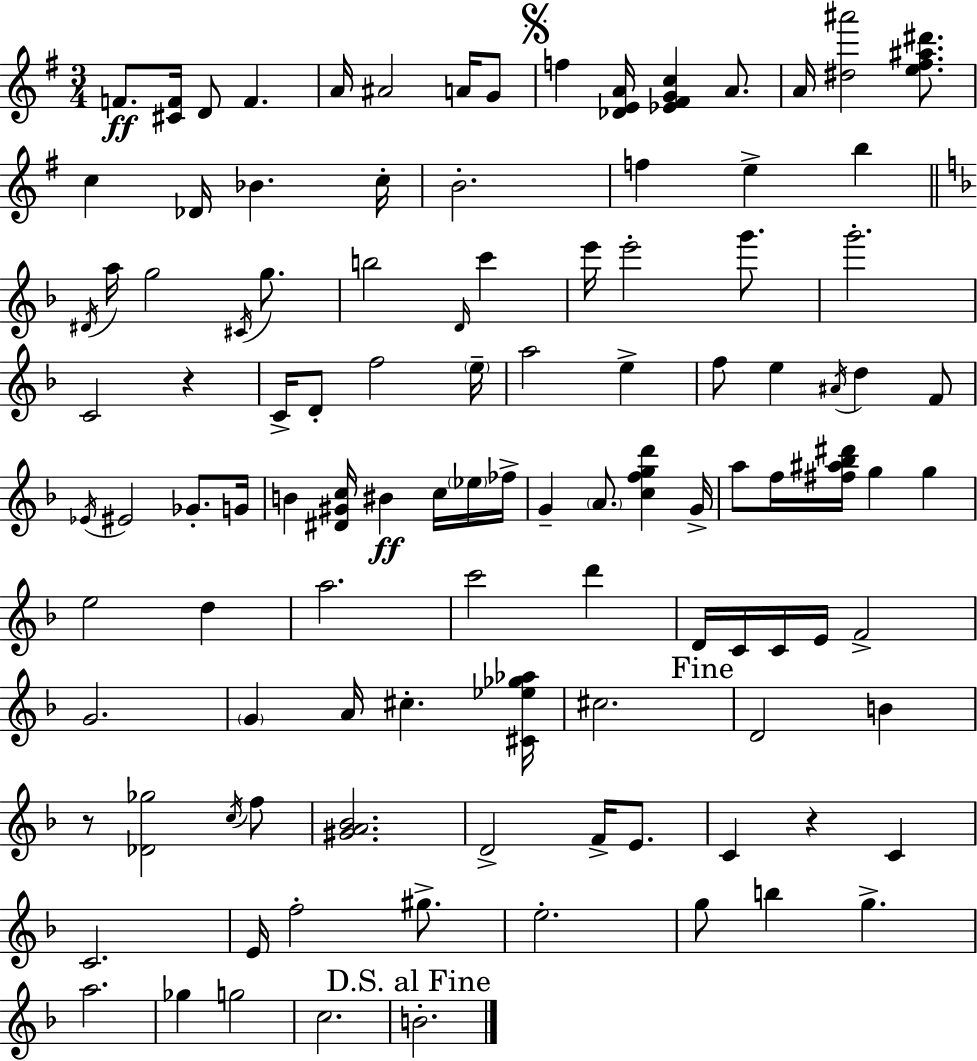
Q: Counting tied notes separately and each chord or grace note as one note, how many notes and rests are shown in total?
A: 109